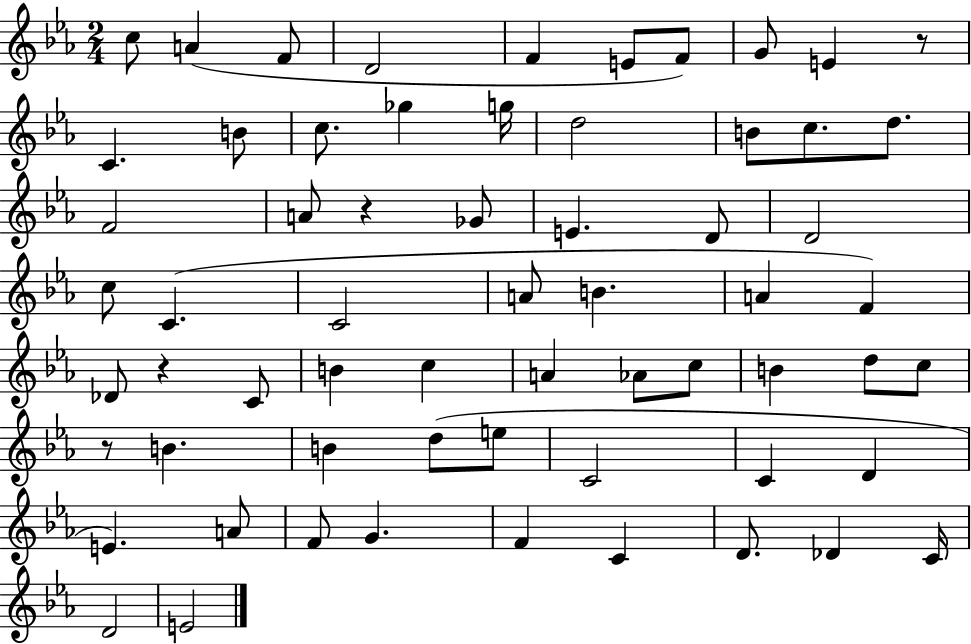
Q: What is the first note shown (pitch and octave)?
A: C5